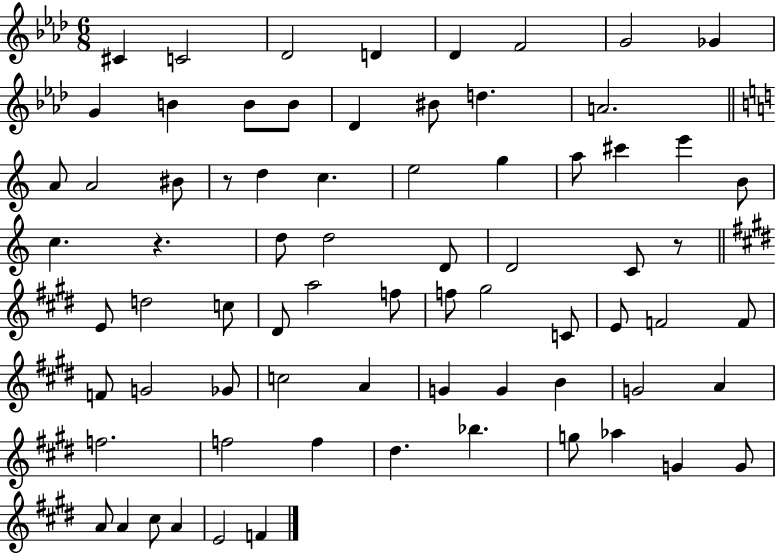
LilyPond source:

{
  \clef treble
  \numericTimeSignature
  \time 6/8
  \key aes \major
  cis'4 c'2 | des'2 d'4 | des'4 f'2 | g'2 ges'4 | \break g'4 b'4 b'8 b'8 | des'4 bis'8 d''4. | a'2. | \bar "||" \break \key c \major a'8 a'2 bis'8 | r8 d''4 c''4. | e''2 g''4 | a''8 cis'''4 e'''4 b'8 | \break c''4. r4. | d''8 d''2 d'8 | d'2 c'8 r8 | \bar "||" \break \key e \major e'8 d''2 c''8 | dis'8 a''2 f''8 | f''8 gis''2 c'8 | e'8 f'2 f'8 | \break f'8 g'2 ges'8 | c''2 a'4 | g'4 g'4 b'4 | g'2 a'4 | \break f''2. | f''2 f''4 | dis''4. bes''4. | g''8 aes''4 g'4 g'8 | \break a'8 a'4 cis''8 a'4 | e'2 f'4 | \bar "|."
}